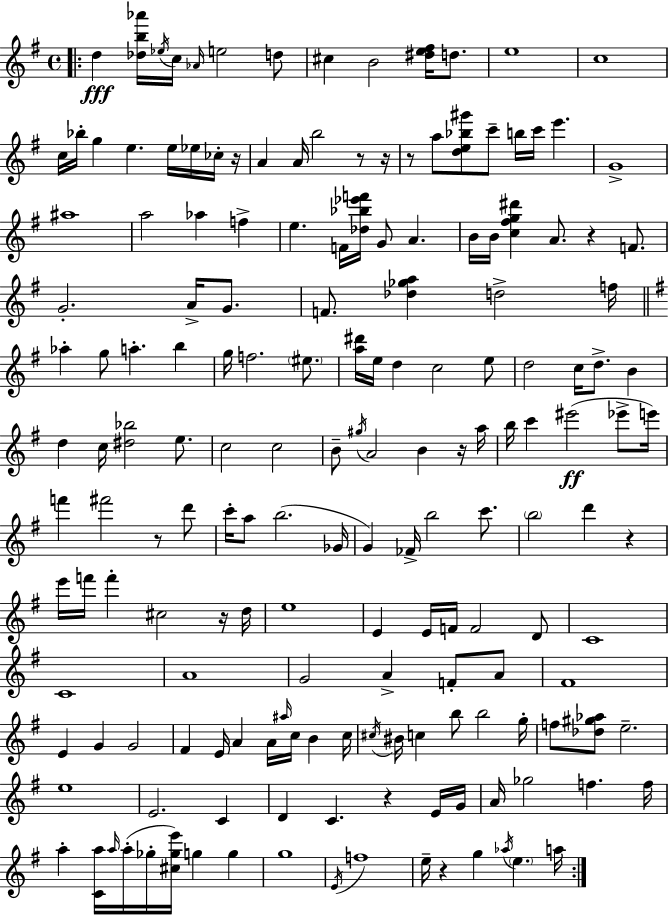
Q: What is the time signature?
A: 4/4